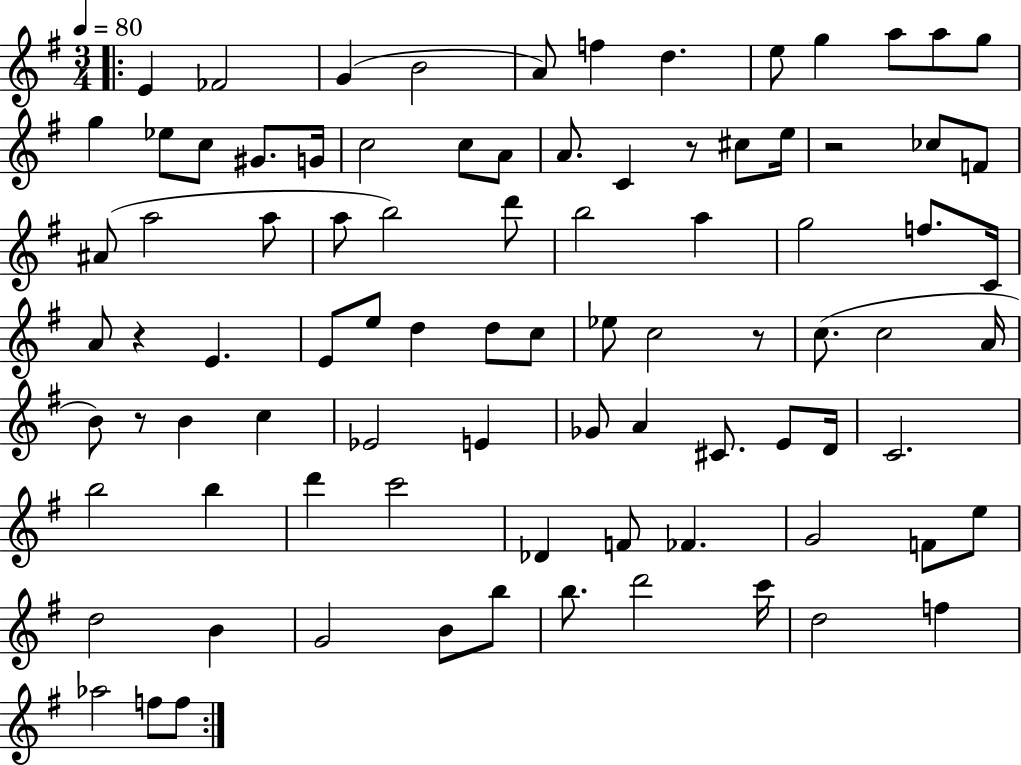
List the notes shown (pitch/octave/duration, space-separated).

E4/q Fb4/h G4/q B4/h A4/e F5/q D5/q. E5/e G5/q A5/e A5/e G5/e G5/q Eb5/e C5/e G#4/e. G4/s C5/h C5/e A4/e A4/e. C4/q R/e C#5/e E5/s R/h Cb5/e F4/e A#4/e A5/h A5/e A5/e B5/h D6/e B5/h A5/q G5/h F5/e. C4/s A4/e R/q E4/q. E4/e E5/e D5/q D5/e C5/e Eb5/e C5/h R/e C5/e. C5/h A4/s B4/e R/e B4/q C5/q Eb4/h E4/q Gb4/e A4/q C#4/e. E4/e D4/s C4/h. B5/h B5/q D6/q C6/h Db4/q F4/e Fb4/q. G4/h F4/e E5/e D5/h B4/q G4/h B4/e B5/e B5/e. D6/h C6/s D5/h F5/q Ab5/h F5/e F5/e